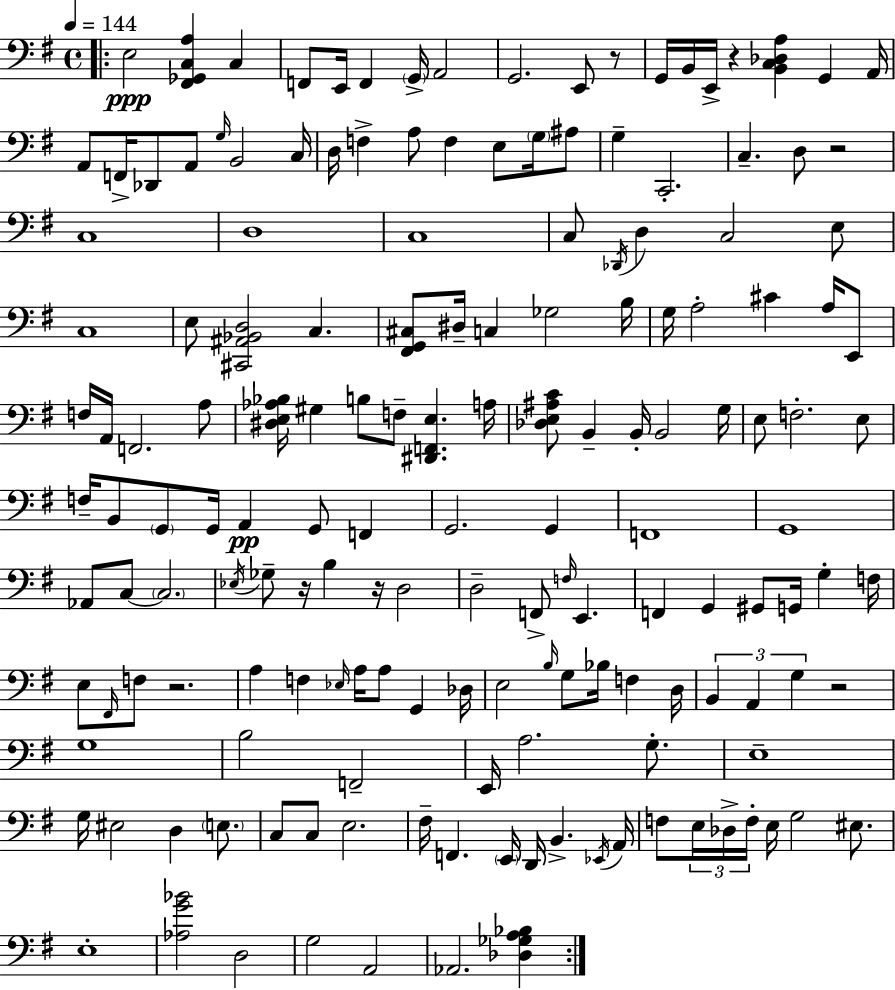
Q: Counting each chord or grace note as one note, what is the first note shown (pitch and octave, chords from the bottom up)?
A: E3